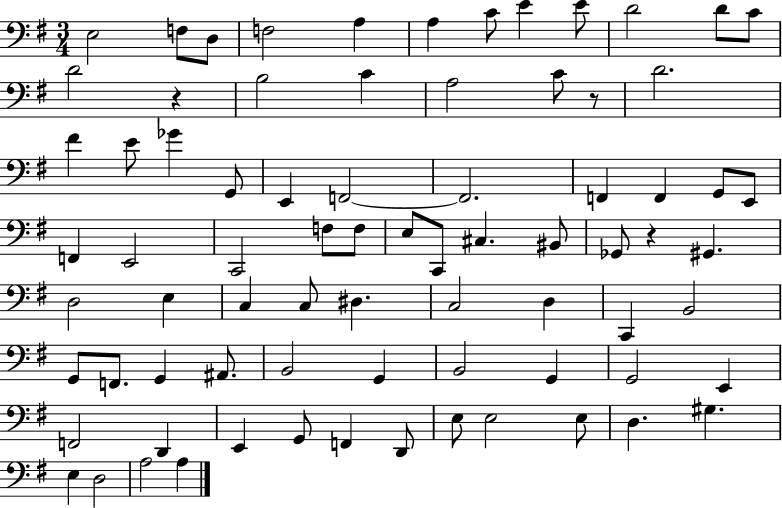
E3/h F3/e D3/e F3/h A3/q A3/q C4/e E4/q E4/e D4/h D4/e C4/e D4/h R/q B3/h C4/q A3/h C4/e R/e D4/h. F#4/q E4/e Gb4/q G2/e E2/q F2/h F2/h. F2/q F2/q G2/e E2/e F2/q E2/h C2/h F3/e F3/e E3/e C2/e C#3/q. B#2/e Gb2/e R/q G#2/q. D3/h E3/q C3/q C3/e D#3/q. C3/h D3/q C2/q B2/h G2/e F2/e. G2/q A#2/e. B2/h G2/q B2/h G2/q G2/h E2/q F2/h D2/q E2/q G2/e F2/q D2/e E3/e E3/h E3/e D3/q. G#3/q. E3/q D3/h A3/h A3/q